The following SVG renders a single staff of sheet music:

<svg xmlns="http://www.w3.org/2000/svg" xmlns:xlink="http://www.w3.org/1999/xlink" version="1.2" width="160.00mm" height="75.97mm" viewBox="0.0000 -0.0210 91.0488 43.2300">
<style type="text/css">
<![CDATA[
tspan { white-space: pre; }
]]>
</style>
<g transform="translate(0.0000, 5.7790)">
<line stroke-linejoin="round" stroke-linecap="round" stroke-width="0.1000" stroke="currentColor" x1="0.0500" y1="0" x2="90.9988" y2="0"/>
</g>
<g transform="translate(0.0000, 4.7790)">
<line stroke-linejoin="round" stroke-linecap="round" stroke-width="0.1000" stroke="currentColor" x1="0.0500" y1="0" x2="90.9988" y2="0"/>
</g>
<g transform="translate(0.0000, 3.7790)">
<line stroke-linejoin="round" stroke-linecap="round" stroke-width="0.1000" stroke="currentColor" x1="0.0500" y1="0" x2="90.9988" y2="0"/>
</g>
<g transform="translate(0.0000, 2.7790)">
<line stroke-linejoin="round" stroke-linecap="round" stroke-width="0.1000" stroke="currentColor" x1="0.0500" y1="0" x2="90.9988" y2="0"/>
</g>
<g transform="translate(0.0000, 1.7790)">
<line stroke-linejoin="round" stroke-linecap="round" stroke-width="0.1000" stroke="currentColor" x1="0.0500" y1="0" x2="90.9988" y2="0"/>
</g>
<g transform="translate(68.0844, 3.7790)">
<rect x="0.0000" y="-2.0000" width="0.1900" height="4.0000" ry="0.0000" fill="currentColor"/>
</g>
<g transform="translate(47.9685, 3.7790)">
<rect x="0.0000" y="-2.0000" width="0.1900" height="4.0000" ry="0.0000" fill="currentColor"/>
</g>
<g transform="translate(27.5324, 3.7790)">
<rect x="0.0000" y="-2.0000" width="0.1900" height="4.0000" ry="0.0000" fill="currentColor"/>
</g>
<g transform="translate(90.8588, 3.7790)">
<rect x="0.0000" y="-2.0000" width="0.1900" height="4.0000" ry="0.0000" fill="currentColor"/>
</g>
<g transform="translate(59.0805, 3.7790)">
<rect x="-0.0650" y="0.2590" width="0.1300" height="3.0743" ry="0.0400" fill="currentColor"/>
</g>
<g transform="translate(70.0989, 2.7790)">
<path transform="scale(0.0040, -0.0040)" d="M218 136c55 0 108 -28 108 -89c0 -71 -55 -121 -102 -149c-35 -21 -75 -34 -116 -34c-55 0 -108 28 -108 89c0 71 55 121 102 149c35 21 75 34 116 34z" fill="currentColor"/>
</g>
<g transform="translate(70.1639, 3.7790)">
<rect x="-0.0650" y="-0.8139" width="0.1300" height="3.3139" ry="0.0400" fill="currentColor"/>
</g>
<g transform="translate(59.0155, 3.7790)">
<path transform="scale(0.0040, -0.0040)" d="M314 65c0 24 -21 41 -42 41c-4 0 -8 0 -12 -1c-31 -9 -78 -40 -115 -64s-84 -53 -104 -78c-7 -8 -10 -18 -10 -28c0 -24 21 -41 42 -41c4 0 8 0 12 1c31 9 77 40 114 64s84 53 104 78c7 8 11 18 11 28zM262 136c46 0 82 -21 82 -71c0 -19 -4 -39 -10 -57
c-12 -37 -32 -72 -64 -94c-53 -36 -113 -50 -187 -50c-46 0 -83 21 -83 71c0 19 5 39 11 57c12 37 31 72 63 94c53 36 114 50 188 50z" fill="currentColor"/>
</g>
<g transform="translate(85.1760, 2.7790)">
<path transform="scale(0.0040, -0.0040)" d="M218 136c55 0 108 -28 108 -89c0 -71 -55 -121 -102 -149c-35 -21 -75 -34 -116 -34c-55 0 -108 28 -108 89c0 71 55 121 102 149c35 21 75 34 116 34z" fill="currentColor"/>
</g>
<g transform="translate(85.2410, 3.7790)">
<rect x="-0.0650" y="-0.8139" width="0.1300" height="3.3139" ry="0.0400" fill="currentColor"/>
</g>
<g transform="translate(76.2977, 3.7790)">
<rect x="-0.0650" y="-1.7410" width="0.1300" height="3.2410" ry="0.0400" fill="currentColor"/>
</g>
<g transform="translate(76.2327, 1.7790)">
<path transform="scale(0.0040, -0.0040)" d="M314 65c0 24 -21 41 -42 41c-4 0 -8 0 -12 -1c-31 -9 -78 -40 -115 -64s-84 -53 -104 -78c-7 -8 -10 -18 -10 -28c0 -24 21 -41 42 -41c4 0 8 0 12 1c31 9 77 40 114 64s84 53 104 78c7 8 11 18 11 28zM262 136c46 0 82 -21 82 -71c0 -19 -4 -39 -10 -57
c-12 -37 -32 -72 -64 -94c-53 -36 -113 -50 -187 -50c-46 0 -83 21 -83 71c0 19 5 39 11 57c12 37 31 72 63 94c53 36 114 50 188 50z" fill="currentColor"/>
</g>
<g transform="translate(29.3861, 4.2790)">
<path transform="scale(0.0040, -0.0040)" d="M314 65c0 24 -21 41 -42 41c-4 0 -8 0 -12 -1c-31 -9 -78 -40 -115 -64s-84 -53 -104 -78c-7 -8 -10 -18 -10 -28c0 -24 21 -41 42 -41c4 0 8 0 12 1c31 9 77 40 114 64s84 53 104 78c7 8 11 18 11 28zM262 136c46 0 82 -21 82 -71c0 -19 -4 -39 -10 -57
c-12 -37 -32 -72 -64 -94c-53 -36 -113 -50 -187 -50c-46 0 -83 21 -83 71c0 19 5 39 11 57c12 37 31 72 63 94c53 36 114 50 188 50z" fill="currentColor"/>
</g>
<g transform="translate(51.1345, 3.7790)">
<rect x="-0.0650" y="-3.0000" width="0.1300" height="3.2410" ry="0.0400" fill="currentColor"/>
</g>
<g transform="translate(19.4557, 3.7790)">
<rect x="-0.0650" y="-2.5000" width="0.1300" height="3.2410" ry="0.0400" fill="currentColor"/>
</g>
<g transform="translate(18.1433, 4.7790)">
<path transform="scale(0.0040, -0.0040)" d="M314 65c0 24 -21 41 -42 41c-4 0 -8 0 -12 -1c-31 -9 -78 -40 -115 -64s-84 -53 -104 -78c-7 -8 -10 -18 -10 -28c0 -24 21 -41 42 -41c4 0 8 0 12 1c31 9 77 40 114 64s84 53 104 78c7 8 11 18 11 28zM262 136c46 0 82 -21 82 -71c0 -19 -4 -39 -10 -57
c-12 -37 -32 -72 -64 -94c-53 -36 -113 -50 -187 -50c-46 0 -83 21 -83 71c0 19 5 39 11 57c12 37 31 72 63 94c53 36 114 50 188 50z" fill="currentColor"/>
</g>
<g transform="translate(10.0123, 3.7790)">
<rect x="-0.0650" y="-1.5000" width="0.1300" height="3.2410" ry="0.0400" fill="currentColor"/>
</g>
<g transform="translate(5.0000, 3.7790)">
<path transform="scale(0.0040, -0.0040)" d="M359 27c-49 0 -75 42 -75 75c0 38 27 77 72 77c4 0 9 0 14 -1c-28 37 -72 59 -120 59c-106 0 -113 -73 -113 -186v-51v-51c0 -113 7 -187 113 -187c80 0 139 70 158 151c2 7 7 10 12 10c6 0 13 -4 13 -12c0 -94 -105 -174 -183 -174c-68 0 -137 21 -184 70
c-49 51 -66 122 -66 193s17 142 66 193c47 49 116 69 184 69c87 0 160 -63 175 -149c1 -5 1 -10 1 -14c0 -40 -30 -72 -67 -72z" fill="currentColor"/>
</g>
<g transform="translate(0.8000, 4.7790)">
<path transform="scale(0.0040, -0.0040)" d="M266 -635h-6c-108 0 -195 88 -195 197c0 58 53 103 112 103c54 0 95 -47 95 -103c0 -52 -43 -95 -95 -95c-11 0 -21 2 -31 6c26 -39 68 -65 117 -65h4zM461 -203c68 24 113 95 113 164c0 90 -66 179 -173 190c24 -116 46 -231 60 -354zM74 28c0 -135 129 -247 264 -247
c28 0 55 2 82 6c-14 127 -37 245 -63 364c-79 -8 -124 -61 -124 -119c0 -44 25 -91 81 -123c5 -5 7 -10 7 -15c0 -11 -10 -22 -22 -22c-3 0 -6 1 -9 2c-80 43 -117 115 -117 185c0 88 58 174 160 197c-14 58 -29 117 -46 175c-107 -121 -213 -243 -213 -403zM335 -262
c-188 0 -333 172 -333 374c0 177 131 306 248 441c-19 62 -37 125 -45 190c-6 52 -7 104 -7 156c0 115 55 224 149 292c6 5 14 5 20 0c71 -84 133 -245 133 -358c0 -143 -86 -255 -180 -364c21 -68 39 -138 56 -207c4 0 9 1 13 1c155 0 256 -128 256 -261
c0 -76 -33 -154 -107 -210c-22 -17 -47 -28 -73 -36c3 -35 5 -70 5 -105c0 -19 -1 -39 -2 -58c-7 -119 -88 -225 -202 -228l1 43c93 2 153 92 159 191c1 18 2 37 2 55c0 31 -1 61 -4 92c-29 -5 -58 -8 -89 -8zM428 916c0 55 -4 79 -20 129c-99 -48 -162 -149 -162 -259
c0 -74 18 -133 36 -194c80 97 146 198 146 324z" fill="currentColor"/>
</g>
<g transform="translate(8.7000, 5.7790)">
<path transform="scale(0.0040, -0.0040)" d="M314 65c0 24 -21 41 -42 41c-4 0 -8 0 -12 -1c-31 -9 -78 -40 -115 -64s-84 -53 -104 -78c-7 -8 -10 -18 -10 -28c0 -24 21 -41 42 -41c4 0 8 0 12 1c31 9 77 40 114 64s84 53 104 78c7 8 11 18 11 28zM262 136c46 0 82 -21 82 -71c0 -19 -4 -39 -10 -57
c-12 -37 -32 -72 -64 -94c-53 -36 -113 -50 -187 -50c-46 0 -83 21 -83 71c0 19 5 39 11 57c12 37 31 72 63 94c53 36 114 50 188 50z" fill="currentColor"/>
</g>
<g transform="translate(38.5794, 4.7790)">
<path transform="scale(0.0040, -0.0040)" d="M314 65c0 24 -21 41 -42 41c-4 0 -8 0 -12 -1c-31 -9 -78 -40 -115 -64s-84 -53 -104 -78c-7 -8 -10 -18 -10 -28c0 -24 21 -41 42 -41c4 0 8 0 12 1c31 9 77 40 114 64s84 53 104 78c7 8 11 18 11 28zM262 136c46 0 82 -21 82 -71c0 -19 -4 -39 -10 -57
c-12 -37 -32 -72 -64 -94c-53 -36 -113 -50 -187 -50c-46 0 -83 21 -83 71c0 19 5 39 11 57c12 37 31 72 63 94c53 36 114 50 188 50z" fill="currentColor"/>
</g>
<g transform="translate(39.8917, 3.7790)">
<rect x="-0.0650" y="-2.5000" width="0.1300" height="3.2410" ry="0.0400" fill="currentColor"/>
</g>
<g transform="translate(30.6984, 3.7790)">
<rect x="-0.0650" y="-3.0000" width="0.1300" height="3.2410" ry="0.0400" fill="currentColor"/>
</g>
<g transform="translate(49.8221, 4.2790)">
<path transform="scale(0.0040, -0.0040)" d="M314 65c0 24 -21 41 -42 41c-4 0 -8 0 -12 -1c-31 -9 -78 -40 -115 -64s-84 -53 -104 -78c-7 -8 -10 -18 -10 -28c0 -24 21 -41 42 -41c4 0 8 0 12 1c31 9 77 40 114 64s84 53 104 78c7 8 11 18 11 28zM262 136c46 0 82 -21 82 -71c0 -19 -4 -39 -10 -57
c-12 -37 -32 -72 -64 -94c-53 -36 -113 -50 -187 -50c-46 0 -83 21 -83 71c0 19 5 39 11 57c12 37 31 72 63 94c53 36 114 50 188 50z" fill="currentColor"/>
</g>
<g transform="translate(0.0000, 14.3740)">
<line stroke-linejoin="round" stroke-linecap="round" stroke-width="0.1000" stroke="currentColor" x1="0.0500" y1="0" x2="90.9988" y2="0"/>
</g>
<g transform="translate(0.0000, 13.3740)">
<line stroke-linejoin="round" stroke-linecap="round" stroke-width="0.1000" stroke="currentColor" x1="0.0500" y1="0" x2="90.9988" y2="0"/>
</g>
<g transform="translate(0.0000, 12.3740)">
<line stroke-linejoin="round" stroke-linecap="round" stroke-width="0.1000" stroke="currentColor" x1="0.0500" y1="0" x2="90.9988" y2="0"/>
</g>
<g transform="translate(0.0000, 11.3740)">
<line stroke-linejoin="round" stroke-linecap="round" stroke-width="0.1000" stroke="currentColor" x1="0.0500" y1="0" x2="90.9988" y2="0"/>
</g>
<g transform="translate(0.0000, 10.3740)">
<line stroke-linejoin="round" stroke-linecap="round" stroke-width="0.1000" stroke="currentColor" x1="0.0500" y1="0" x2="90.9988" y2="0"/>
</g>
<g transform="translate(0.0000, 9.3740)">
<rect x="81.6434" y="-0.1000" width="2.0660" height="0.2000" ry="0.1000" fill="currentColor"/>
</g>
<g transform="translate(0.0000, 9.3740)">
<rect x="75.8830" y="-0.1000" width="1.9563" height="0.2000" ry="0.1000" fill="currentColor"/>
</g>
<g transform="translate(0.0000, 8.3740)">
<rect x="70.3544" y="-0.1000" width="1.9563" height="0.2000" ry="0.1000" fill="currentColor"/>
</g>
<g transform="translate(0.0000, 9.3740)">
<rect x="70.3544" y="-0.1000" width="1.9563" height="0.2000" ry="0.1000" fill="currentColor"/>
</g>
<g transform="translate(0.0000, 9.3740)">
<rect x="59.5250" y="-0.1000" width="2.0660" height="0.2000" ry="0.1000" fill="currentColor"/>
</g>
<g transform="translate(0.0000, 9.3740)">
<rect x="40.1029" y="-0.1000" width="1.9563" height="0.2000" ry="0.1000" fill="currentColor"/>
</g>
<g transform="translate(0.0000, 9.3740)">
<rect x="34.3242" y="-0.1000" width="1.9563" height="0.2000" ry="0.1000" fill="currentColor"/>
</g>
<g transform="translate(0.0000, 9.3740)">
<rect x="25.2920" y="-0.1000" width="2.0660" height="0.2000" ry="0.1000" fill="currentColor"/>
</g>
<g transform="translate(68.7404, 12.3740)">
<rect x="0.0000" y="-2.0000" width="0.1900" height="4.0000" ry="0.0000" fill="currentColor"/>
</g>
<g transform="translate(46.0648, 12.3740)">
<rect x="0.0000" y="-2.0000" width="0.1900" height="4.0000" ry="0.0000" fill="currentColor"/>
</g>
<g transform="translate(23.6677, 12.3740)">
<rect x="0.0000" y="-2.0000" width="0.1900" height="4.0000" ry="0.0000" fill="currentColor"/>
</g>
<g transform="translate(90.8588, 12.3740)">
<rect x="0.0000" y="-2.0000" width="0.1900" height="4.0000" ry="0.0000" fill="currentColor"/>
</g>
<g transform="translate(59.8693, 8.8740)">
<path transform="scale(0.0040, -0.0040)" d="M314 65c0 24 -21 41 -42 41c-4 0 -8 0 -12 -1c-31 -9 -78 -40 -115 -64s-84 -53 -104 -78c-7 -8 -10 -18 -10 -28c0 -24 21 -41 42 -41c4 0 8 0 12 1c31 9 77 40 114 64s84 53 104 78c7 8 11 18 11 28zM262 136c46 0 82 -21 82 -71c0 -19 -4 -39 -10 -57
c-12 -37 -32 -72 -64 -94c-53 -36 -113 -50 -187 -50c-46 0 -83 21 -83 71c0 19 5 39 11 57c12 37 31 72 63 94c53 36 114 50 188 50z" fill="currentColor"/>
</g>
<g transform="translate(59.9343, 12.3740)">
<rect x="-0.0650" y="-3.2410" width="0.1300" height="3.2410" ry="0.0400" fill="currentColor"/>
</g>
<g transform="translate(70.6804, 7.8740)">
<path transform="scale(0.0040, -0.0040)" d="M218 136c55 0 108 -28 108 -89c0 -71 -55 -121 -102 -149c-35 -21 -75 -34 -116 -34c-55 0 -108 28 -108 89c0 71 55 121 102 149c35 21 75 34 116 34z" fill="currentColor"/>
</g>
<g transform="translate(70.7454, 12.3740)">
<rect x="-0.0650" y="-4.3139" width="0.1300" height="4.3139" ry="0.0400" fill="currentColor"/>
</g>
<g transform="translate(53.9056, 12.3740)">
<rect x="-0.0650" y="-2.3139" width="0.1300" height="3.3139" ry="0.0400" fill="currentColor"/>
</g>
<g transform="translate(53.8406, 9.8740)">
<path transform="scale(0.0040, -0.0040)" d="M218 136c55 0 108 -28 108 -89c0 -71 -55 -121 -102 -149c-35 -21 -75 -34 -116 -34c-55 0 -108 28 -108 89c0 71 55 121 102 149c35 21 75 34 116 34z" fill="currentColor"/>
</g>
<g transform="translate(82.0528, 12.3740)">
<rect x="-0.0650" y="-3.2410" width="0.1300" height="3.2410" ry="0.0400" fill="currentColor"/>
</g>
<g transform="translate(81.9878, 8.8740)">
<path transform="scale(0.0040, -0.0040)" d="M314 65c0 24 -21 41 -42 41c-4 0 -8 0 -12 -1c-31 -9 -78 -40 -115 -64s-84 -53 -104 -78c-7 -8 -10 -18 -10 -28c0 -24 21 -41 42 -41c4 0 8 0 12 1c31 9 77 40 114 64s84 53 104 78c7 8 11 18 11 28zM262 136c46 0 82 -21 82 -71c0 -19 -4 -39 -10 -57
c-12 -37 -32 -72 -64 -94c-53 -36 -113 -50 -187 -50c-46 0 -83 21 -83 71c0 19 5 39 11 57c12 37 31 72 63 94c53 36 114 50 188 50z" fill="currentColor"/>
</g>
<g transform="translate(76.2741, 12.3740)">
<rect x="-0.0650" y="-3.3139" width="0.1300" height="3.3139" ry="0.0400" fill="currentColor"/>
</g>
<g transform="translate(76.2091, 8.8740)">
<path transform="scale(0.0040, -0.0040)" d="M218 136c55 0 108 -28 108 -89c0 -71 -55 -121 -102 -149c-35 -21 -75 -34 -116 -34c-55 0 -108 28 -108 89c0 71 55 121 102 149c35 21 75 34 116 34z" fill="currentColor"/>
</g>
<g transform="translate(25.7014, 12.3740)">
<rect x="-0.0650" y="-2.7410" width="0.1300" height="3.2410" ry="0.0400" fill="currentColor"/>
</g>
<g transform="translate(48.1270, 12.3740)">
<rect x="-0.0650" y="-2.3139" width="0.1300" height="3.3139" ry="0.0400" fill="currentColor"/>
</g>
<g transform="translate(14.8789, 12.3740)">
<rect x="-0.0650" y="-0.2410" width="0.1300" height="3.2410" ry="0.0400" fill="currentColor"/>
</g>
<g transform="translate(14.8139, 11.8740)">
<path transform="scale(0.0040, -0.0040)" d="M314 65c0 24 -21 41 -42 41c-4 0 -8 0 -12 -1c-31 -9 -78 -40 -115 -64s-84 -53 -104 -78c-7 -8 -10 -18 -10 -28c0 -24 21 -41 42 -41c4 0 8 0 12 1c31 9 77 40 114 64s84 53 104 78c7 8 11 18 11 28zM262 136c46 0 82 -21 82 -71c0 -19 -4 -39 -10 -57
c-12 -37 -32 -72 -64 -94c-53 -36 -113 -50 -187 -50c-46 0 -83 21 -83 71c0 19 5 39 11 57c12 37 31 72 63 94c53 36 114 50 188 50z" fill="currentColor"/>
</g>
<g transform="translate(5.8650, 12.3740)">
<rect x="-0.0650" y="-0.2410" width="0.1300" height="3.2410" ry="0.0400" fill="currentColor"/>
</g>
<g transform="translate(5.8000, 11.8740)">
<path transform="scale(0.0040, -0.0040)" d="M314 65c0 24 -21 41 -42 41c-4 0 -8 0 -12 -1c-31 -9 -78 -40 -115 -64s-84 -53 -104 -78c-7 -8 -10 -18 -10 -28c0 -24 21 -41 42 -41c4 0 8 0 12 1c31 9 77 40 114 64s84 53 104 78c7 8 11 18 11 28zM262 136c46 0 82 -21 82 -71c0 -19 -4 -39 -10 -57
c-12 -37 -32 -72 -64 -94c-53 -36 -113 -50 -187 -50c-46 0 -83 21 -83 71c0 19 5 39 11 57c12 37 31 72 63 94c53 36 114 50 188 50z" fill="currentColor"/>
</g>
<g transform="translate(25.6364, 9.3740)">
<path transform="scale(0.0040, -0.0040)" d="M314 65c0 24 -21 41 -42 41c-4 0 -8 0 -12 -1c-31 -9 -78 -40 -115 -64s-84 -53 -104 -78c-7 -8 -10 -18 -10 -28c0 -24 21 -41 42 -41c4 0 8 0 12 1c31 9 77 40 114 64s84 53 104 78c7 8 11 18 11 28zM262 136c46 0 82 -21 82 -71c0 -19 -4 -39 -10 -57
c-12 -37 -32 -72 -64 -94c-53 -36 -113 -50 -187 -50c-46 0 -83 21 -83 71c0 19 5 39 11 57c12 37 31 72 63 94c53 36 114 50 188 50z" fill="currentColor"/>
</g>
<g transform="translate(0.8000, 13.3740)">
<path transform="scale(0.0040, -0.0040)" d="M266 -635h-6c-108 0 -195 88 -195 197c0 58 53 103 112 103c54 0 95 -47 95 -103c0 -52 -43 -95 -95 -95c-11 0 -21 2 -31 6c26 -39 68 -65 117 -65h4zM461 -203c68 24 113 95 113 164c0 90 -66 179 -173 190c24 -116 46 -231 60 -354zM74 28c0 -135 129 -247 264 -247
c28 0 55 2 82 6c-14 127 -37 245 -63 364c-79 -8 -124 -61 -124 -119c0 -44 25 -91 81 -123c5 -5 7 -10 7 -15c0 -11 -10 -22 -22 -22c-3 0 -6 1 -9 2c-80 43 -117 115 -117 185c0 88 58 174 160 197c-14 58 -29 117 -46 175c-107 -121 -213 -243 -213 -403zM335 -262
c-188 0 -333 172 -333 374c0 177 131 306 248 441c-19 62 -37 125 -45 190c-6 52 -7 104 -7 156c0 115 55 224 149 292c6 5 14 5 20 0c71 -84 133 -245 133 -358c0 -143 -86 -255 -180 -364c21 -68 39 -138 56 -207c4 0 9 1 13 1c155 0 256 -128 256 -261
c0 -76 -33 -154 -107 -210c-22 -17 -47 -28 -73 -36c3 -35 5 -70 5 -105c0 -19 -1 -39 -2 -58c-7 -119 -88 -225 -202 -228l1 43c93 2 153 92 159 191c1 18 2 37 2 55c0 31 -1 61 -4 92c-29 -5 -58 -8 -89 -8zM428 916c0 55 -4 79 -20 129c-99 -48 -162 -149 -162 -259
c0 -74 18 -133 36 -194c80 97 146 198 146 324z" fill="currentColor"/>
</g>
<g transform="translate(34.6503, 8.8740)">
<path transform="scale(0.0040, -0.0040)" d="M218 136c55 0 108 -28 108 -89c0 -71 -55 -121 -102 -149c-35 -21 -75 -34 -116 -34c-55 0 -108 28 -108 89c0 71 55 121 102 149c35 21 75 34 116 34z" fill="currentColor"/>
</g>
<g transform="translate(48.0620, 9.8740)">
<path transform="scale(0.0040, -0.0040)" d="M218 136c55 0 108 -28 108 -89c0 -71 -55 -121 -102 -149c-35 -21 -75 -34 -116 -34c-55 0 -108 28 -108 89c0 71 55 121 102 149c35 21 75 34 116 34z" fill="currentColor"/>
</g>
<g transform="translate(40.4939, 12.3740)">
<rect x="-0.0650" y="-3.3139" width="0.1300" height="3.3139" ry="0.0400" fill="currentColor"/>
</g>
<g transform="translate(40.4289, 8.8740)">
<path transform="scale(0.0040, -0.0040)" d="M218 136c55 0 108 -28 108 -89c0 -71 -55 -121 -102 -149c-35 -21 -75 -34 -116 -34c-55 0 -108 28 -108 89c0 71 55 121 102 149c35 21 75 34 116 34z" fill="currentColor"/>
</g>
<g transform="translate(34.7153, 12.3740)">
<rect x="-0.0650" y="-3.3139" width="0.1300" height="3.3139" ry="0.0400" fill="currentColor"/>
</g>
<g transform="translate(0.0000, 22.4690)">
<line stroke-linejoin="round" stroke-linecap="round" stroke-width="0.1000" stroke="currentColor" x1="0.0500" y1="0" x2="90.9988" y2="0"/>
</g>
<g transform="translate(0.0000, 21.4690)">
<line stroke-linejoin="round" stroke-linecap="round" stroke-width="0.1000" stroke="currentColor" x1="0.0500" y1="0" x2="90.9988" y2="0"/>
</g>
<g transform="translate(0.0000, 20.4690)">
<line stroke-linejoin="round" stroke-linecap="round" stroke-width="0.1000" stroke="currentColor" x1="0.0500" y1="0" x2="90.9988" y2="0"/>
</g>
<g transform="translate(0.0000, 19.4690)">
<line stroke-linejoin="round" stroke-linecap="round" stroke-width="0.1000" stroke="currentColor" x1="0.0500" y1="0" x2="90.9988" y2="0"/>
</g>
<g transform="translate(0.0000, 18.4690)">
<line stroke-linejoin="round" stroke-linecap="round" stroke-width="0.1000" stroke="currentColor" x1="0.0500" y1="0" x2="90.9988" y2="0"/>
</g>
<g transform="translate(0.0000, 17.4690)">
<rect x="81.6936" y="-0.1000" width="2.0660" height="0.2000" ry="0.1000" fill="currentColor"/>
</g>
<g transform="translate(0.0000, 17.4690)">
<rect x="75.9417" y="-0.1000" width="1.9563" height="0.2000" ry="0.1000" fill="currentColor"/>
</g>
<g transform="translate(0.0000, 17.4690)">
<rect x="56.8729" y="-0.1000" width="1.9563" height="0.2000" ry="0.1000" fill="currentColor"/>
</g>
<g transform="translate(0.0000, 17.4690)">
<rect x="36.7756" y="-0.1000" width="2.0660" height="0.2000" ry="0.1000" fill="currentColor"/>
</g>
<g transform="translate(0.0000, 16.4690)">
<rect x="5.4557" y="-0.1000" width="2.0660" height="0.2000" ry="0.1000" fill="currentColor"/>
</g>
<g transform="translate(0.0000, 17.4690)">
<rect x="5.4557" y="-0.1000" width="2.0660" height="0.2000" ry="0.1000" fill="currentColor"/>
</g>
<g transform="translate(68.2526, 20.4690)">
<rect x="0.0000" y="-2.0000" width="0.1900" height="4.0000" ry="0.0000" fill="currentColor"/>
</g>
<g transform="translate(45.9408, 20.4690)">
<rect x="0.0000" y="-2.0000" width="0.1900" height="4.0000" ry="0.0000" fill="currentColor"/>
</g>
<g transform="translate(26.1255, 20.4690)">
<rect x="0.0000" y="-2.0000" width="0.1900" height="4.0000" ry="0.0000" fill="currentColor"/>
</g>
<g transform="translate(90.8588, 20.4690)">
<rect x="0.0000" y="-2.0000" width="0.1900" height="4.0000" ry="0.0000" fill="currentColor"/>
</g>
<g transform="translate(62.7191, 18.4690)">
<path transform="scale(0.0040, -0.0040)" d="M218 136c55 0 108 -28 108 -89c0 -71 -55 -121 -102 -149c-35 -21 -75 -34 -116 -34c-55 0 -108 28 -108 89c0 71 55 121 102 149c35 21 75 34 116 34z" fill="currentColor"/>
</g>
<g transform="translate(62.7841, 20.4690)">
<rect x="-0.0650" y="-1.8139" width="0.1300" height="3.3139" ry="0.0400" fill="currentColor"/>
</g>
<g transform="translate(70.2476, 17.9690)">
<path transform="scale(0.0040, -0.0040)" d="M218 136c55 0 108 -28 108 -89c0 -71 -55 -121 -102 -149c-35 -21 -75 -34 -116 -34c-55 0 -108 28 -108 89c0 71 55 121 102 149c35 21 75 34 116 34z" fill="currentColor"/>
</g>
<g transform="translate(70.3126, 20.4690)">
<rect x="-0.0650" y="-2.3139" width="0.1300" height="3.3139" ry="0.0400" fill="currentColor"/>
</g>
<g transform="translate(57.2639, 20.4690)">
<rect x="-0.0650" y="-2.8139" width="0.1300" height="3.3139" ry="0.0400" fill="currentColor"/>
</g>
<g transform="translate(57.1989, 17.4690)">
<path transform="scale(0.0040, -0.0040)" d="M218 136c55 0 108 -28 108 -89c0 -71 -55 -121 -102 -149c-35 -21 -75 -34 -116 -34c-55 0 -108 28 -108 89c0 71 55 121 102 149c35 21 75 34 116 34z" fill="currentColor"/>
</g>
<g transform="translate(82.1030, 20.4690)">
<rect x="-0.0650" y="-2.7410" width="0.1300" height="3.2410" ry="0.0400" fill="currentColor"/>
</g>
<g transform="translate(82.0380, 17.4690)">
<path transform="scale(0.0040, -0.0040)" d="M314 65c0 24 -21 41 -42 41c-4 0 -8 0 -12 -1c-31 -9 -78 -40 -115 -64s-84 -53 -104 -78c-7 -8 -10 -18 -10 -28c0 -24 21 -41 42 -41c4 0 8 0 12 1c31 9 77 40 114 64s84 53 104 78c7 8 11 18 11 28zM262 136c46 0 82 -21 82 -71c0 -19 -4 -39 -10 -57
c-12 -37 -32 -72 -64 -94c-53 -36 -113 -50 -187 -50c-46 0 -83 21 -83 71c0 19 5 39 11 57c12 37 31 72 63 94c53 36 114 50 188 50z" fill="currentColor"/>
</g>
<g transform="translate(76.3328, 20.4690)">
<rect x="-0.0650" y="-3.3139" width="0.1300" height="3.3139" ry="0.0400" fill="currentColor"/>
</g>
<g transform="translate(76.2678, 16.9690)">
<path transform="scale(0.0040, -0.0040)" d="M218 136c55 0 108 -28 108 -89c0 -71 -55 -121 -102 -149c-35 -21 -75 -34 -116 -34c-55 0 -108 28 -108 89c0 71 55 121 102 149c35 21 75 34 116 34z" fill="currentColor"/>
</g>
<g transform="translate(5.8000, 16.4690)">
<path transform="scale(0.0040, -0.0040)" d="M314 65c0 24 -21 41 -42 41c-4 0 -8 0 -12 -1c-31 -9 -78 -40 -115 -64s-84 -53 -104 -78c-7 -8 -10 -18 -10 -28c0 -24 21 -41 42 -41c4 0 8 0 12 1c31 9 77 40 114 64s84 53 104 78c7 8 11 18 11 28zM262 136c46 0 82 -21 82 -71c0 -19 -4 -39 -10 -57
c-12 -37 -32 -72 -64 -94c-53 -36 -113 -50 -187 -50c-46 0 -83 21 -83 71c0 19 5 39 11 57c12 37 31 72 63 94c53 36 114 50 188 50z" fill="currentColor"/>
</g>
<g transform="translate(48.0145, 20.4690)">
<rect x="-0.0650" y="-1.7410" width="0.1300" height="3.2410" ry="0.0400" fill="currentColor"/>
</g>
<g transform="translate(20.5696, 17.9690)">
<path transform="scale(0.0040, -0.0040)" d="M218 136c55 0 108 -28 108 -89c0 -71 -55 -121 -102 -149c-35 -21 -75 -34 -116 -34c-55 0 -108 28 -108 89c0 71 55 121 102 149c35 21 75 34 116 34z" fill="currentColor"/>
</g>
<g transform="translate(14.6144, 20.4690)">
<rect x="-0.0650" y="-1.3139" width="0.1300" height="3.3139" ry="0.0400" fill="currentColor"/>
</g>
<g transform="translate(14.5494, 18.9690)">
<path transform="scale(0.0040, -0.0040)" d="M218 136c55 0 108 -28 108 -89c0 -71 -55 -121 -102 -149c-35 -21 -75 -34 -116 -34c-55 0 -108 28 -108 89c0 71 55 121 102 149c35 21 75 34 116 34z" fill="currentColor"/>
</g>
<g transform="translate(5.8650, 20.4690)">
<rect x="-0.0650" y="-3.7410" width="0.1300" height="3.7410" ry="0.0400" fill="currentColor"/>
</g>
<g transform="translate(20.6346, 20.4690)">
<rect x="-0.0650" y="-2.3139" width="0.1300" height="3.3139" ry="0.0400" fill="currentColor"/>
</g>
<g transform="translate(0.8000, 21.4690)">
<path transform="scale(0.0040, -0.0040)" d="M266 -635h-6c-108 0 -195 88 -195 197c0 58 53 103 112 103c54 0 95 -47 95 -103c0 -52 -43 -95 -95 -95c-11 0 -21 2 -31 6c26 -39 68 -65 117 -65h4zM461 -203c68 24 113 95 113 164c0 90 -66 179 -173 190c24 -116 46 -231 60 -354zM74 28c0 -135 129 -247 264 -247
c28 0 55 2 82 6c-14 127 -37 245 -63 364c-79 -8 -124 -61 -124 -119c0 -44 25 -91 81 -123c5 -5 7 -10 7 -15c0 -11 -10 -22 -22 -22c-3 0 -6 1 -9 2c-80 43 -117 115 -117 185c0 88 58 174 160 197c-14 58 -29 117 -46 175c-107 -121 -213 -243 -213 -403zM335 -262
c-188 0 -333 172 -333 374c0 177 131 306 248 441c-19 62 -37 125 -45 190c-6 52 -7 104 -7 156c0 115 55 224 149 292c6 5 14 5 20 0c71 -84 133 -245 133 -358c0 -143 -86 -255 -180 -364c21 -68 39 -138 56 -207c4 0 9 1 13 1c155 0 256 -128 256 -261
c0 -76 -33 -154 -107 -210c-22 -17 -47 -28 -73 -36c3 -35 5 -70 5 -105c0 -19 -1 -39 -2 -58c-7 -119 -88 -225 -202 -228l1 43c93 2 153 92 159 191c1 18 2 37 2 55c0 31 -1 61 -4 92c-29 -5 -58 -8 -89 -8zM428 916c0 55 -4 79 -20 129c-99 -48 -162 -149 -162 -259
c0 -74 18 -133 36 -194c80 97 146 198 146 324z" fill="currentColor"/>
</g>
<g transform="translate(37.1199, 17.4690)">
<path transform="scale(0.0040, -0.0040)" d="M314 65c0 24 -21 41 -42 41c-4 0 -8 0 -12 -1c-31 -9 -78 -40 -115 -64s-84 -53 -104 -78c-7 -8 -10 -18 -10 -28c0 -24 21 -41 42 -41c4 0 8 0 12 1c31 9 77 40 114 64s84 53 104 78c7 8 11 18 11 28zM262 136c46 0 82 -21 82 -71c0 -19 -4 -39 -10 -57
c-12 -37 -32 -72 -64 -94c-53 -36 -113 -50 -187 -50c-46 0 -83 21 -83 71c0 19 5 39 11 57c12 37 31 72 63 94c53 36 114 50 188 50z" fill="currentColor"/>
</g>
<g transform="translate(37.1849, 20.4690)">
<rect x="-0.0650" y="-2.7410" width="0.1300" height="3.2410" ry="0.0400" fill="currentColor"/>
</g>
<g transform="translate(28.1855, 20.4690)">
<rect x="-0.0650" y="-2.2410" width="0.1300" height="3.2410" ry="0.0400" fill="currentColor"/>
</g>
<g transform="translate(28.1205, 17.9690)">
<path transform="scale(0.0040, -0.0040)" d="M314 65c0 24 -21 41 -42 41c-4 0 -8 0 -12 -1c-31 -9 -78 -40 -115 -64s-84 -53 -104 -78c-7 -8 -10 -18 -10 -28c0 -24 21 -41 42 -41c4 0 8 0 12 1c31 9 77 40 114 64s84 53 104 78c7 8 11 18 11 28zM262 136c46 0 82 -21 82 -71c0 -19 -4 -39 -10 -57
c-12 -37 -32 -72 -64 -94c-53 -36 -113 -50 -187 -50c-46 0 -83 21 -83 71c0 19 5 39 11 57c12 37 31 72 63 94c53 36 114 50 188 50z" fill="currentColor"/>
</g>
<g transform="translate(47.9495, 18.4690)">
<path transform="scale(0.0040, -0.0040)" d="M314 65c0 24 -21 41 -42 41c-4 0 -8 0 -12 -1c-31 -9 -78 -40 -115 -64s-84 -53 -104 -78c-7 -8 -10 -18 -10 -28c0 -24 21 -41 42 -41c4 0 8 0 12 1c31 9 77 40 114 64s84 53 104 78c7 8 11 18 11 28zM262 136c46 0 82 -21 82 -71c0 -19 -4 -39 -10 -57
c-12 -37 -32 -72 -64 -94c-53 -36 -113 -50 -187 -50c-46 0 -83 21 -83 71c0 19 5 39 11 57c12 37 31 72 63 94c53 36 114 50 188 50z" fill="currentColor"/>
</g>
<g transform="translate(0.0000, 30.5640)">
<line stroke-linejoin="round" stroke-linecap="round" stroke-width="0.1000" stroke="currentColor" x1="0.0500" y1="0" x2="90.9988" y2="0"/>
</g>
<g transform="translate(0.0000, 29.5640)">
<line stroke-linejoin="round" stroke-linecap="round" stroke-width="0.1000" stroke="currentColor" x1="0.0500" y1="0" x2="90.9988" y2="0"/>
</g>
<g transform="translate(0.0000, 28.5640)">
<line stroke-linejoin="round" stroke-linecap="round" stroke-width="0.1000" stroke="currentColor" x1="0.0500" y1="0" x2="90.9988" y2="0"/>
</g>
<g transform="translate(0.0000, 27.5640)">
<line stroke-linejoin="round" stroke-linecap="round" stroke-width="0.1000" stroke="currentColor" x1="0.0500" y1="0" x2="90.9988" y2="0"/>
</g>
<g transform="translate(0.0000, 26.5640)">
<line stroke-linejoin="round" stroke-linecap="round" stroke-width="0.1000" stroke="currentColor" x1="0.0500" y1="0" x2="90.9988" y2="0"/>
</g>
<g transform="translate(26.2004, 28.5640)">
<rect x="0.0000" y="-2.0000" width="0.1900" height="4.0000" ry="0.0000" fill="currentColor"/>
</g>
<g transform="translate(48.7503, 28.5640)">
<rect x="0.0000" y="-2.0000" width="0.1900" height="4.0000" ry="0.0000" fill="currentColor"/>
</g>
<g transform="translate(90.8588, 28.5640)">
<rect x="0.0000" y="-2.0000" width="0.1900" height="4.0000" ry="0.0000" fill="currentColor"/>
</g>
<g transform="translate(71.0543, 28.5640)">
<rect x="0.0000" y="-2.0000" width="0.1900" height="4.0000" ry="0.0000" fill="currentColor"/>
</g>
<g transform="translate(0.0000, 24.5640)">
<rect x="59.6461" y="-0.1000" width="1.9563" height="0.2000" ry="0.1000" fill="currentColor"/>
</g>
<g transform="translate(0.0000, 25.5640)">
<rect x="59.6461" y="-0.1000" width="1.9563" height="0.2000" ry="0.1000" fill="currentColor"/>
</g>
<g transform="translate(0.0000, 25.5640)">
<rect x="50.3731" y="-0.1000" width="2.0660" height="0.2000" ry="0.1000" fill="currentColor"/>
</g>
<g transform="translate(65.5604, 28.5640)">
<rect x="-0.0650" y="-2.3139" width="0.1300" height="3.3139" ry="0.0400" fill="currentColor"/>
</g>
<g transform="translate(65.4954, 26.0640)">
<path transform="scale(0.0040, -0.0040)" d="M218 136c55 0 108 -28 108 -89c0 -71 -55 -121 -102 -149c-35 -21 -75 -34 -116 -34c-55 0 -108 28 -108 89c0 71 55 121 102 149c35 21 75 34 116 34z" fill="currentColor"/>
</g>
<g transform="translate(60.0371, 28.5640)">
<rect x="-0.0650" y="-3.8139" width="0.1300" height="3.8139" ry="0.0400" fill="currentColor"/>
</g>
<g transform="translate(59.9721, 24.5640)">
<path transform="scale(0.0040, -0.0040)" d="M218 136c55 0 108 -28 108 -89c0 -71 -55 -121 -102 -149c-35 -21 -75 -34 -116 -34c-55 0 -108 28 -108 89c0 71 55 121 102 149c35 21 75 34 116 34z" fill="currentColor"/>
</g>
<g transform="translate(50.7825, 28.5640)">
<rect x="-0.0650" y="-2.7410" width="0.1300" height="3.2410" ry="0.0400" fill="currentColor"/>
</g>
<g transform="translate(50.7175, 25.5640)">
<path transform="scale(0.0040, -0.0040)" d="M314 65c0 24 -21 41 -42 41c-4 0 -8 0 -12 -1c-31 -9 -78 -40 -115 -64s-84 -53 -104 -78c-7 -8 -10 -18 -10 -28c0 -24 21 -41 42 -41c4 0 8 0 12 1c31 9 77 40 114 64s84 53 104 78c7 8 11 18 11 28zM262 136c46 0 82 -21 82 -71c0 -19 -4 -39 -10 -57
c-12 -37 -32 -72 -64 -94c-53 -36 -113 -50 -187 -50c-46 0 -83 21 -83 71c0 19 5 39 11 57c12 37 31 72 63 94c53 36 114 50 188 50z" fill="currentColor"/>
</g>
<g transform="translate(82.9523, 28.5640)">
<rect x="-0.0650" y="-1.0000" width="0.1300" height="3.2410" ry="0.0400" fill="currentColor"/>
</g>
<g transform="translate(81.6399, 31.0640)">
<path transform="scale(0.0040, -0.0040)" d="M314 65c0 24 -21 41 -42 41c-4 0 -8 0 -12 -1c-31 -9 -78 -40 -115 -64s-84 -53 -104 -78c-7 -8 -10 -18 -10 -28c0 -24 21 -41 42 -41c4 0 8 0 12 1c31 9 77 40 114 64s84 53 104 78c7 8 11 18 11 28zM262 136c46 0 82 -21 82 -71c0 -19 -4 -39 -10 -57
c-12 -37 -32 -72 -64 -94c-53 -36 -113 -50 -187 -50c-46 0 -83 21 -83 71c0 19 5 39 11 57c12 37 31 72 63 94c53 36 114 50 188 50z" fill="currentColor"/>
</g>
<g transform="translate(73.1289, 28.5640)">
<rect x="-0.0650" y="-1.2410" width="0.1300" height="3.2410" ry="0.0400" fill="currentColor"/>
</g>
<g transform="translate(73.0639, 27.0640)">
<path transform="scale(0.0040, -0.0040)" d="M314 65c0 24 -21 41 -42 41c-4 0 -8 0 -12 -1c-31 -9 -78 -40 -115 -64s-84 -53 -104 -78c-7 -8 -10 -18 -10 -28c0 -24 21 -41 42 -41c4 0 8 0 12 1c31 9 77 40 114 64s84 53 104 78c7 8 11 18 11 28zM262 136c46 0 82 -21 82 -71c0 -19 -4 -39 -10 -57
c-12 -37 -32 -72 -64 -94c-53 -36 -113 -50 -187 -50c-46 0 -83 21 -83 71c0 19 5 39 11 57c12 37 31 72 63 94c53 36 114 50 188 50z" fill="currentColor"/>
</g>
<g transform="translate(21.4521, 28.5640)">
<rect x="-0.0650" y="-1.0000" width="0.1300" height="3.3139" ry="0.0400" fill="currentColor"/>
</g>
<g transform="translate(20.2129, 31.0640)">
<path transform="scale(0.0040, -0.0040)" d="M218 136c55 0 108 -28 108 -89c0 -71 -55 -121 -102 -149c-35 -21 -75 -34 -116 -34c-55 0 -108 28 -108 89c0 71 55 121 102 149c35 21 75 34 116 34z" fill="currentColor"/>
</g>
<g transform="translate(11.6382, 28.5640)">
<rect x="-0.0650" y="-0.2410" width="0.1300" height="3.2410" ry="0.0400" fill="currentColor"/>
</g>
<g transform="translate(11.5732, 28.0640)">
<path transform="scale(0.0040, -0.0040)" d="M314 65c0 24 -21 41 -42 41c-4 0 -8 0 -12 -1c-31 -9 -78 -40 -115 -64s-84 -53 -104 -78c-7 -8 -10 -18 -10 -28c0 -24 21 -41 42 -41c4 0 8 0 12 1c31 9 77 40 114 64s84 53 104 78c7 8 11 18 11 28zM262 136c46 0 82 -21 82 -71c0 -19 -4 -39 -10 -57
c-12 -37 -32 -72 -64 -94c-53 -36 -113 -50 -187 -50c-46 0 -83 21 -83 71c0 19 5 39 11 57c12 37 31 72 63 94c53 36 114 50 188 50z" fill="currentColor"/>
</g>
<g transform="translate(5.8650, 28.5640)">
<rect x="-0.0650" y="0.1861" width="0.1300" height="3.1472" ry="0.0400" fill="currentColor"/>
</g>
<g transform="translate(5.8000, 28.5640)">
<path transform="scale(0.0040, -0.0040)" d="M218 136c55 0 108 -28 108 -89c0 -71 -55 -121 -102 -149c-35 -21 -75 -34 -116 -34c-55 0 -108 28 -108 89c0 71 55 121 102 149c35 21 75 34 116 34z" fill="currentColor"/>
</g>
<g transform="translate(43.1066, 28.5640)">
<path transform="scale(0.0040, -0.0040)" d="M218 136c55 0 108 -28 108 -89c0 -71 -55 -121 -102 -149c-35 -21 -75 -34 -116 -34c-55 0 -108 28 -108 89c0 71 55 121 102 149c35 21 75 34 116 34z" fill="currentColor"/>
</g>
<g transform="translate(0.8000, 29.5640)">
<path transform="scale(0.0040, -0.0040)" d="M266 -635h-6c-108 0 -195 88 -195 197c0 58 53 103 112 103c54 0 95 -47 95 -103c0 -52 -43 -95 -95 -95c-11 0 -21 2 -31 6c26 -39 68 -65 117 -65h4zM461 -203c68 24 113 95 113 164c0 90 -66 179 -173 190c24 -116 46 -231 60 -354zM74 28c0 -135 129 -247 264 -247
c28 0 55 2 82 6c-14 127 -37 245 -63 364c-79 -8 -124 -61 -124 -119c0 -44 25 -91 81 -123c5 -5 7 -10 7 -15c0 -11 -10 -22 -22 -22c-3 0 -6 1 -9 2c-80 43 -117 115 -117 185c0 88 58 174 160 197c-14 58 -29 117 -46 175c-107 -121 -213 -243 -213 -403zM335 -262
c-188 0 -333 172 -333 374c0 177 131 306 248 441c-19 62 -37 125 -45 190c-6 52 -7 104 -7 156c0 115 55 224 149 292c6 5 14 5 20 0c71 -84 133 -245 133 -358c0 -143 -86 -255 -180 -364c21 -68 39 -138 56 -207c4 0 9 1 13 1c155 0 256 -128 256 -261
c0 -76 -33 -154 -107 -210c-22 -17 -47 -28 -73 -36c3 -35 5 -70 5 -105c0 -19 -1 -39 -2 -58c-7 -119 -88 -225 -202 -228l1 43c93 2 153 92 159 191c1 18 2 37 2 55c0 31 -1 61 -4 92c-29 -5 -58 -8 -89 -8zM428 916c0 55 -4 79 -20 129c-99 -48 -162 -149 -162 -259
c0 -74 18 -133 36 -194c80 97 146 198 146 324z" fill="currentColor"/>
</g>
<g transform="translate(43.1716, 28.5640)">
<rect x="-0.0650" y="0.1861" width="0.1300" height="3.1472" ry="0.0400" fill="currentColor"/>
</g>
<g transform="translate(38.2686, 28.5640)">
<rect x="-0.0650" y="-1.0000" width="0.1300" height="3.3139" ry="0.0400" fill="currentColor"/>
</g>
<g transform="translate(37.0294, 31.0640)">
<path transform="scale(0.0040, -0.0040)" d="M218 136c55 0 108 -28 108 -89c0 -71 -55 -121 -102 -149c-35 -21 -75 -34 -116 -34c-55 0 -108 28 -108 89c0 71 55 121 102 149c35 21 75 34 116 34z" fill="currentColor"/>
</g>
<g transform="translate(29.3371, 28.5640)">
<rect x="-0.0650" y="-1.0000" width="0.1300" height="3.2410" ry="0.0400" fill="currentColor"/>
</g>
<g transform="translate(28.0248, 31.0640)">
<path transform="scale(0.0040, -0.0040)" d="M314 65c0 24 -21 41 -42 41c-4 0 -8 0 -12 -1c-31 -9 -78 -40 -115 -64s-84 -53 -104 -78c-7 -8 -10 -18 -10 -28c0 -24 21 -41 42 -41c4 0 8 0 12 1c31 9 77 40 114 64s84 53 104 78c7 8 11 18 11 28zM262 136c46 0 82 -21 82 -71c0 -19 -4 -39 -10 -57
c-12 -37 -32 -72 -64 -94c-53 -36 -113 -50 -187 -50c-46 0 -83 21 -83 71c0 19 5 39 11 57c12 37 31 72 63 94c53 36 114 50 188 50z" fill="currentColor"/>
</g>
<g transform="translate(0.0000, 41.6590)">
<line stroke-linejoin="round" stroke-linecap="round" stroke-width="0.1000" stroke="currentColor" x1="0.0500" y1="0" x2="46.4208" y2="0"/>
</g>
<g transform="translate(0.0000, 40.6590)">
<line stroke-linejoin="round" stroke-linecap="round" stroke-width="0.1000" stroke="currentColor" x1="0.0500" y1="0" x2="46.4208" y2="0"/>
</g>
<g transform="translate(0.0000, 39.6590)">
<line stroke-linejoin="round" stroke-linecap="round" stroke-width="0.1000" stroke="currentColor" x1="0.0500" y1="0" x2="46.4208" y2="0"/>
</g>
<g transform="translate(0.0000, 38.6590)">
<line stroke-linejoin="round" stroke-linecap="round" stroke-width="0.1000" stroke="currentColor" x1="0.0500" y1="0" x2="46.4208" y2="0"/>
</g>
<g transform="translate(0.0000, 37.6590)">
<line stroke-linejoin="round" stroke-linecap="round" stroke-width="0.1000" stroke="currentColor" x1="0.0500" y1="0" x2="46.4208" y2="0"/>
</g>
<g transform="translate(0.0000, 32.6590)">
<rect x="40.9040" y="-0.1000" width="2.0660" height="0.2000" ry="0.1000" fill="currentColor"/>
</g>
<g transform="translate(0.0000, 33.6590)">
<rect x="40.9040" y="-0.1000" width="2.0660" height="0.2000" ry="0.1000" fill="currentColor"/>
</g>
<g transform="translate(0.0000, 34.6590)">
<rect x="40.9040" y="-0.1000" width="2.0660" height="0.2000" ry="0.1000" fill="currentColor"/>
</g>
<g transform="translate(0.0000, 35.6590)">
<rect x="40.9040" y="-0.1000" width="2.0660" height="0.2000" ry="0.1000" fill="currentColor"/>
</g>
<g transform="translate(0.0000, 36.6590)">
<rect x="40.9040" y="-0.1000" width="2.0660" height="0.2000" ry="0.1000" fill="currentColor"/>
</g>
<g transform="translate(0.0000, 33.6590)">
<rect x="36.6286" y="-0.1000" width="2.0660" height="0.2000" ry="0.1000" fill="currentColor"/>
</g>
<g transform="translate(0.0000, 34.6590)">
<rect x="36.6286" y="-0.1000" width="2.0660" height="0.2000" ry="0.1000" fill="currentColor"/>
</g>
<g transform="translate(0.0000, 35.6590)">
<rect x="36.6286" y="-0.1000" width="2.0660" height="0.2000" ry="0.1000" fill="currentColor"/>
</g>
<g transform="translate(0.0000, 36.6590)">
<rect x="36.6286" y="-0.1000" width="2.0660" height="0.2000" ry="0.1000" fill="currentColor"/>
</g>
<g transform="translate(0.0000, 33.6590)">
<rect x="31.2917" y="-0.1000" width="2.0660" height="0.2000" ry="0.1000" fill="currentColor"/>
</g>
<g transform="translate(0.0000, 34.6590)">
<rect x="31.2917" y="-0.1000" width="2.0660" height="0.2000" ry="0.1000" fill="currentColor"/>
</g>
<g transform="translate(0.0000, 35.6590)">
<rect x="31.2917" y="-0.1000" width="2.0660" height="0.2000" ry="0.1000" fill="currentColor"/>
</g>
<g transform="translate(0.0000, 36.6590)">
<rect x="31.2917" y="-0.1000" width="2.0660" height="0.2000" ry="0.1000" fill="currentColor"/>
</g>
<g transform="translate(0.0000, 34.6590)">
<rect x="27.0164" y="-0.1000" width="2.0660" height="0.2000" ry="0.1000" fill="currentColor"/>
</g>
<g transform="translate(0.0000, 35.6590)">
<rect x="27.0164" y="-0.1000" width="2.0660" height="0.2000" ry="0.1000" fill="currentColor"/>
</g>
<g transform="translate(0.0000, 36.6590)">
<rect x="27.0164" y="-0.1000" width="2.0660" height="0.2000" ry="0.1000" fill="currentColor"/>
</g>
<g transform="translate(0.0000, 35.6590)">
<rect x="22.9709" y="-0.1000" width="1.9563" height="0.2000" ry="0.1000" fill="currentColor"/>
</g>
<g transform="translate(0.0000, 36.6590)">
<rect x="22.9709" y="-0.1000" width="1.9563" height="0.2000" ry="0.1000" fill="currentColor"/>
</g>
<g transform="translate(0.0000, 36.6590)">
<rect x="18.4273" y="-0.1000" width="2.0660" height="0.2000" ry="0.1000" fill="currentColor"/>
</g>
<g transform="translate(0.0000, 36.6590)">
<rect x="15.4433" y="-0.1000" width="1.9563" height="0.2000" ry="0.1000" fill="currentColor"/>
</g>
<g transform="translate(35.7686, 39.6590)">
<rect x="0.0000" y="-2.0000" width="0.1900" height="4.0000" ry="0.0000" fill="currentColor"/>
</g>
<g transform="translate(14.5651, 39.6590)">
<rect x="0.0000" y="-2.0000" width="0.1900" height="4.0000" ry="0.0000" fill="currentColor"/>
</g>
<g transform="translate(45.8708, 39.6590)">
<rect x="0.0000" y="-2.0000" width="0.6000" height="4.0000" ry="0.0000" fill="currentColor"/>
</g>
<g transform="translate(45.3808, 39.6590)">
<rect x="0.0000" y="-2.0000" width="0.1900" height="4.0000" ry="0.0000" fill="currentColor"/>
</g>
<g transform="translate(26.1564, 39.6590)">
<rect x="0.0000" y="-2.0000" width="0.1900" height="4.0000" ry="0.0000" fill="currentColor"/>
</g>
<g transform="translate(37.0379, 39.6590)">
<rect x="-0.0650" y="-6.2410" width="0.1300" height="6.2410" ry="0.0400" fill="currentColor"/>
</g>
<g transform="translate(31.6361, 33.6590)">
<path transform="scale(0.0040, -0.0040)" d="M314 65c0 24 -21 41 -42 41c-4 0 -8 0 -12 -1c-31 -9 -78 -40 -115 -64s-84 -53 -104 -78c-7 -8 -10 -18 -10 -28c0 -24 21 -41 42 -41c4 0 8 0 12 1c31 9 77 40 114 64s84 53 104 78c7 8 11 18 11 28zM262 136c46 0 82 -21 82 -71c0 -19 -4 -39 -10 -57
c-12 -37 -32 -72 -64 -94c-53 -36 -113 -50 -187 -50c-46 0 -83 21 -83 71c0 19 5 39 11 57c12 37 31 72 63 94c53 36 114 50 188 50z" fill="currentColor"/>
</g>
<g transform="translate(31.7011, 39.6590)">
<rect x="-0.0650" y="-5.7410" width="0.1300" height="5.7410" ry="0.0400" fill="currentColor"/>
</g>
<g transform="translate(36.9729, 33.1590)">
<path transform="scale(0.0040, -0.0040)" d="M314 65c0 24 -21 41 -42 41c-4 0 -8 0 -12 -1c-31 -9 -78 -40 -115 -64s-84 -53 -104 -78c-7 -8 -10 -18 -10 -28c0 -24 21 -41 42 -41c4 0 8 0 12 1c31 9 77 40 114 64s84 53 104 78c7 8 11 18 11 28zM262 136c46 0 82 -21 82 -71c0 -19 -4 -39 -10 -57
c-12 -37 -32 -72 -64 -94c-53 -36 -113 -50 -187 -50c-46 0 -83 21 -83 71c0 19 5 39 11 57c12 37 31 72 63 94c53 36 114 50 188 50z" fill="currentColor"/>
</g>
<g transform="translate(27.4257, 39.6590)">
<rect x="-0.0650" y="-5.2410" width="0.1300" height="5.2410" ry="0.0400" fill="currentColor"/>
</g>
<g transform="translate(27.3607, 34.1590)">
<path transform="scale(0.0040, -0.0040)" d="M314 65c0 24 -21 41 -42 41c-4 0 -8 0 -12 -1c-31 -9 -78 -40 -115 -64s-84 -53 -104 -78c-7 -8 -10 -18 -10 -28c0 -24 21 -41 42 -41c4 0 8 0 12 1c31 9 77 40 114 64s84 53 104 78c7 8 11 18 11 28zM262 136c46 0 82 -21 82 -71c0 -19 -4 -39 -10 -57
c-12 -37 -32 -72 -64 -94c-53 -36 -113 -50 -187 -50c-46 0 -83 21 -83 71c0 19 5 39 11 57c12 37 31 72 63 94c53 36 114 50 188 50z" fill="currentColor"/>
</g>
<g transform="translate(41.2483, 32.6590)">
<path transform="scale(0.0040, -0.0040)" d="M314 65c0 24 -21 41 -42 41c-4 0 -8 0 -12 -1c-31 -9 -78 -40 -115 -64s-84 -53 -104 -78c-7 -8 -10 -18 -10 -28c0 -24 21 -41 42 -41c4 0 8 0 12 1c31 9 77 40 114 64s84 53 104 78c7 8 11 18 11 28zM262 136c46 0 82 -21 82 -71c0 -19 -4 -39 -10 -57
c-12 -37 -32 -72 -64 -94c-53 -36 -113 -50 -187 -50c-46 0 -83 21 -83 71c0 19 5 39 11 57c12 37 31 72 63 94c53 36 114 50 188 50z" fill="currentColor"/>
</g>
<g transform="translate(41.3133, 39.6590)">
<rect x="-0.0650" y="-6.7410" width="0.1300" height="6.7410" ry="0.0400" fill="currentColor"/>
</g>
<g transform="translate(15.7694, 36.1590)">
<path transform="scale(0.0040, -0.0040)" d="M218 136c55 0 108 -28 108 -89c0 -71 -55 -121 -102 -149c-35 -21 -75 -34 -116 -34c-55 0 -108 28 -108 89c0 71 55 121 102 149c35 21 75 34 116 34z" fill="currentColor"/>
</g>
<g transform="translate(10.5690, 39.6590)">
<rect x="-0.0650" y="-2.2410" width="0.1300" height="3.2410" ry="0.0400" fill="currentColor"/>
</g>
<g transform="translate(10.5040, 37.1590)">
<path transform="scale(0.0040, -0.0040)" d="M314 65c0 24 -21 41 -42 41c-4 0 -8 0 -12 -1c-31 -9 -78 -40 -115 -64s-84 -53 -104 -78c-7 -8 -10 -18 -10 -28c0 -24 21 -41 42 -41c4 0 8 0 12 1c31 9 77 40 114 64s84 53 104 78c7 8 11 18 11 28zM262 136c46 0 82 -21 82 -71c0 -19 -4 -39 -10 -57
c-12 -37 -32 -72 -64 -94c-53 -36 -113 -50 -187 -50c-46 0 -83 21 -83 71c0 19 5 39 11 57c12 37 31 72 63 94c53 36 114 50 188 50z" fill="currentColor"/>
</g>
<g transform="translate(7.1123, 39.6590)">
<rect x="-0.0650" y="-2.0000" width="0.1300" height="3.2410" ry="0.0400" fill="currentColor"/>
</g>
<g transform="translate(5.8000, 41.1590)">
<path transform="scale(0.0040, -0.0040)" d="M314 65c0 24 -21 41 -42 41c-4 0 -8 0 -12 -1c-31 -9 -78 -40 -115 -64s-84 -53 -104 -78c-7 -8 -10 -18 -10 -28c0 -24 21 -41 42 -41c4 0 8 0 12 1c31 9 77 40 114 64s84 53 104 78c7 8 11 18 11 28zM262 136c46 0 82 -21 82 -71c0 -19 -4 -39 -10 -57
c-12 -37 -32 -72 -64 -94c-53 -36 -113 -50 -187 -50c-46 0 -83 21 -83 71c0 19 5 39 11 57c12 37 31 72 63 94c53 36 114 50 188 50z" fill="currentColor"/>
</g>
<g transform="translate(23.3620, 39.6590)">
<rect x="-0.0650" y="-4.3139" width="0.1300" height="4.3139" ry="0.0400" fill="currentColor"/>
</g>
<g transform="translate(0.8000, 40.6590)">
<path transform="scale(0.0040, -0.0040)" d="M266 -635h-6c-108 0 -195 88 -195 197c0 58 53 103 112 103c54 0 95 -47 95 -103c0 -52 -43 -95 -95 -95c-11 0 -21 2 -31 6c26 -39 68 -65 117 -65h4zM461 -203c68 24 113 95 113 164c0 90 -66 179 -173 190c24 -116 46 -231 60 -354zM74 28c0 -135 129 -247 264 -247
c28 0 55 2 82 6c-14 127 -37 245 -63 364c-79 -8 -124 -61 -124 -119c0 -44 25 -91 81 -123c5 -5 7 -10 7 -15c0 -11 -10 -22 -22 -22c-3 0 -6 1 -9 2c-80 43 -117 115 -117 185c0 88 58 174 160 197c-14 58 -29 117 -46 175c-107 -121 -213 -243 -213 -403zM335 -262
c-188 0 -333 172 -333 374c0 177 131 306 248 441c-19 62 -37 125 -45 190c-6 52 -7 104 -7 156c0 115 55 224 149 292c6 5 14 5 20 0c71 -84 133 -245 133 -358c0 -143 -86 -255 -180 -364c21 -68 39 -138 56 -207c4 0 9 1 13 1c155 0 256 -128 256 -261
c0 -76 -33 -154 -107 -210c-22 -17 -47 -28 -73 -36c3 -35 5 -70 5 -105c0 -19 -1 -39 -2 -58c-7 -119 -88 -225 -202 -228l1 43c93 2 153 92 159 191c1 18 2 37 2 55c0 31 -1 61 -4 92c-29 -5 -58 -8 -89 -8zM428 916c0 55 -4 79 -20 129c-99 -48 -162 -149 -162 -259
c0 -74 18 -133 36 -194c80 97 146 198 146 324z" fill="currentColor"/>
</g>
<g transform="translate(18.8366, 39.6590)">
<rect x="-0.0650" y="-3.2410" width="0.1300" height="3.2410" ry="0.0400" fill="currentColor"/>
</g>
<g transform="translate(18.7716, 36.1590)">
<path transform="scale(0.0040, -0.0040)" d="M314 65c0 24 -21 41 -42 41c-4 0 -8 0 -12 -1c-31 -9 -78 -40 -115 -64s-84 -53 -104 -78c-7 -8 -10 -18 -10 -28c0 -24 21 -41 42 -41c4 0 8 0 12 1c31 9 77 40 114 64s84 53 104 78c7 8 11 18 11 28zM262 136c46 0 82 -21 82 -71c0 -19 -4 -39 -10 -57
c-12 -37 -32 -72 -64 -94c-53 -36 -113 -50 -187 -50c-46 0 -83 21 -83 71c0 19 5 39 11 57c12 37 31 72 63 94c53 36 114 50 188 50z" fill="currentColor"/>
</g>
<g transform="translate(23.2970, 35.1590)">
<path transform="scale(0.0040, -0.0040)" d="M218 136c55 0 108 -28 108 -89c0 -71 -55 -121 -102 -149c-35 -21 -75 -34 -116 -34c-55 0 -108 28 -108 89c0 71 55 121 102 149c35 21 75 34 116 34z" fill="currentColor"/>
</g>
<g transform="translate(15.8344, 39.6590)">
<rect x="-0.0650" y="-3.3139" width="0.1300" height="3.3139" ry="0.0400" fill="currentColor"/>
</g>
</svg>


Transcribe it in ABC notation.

X:1
T:
M:C
L:1/8
K:C
E4 G4 | A4 G4 | A4 B4 | d2 f4 d2 |
c4 c4 | a4 b2 b2 | g2 g2 b4 | d'2 b2 b4 |
c'4 e2 g2 | g4 a4 | f4 a2 f2 | g2 b2 a4 |
B2 c4 D2 | D4 D2 B2 | a4 c'2 g2 | e4 D4 |
F4 g4 | b2 b4 d'2 | f'4 g'4 | a'4 b'4 |]